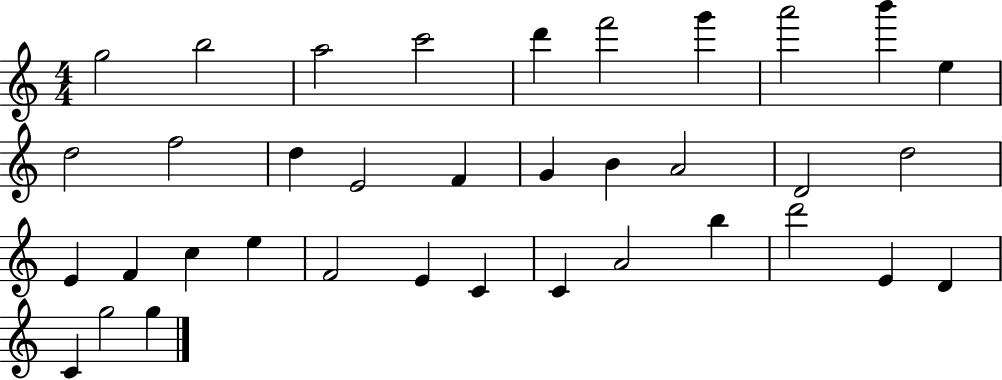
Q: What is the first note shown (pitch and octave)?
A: G5